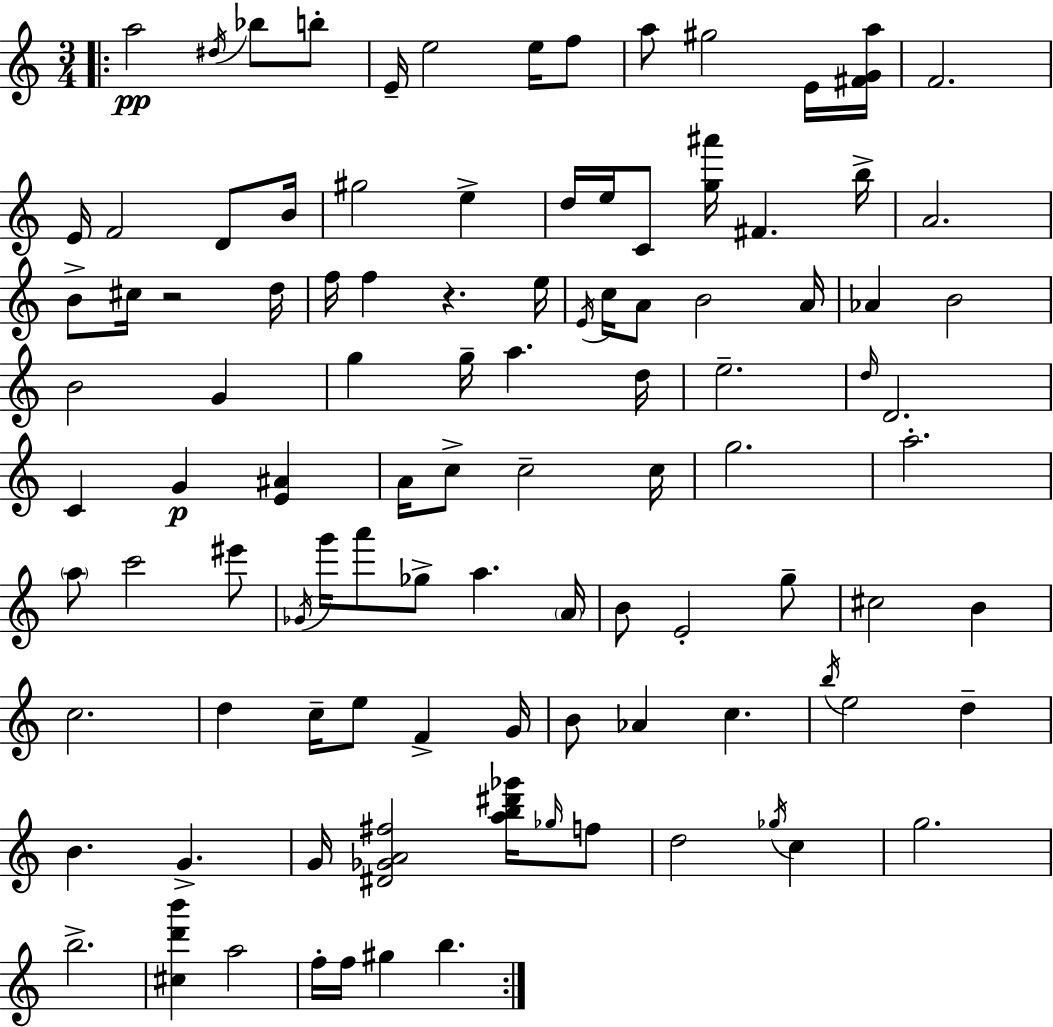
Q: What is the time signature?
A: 3/4